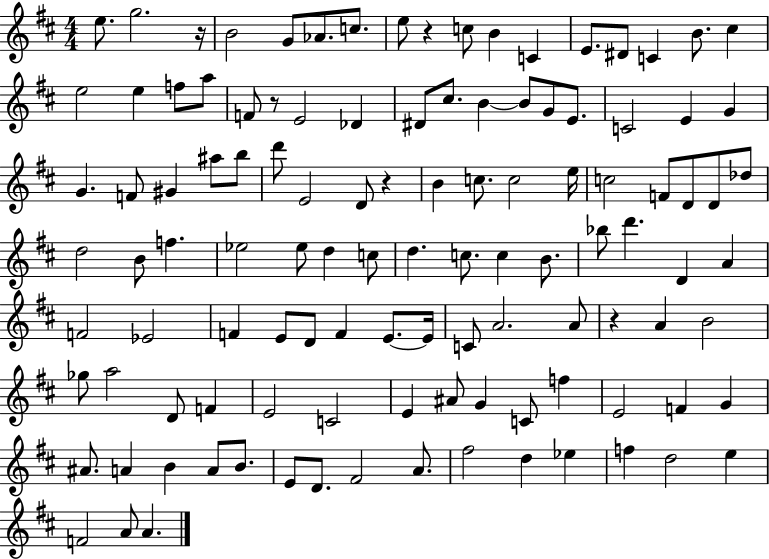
E5/e. G5/h. R/s B4/h G4/e Ab4/e. C5/e. E5/e R/q C5/e B4/q C4/q E4/e. D#4/e C4/q B4/e. C#5/q E5/h E5/q F5/e A5/e F4/e R/e E4/h Db4/q D#4/e C#5/e. B4/q B4/e G4/e E4/e. C4/h E4/q G4/q G4/q. F4/e G#4/q A#5/e B5/e D6/e E4/h D4/e R/q B4/q C5/e. C5/h E5/s C5/h F4/e D4/e D4/e Db5/e D5/h B4/e F5/q. Eb5/h Eb5/e D5/q C5/e D5/q. C5/e. C5/q B4/e. Bb5/e D6/q. D4/q A4/q F4/h Eb4/h F4/q E4/e D4/e F4/q E4/e. E4/s C4/e A4/h. A4/e R/q A4/q B4/h Gb5/e A5/h D4/e F4/q E4/h C4/h E4/q A#4/e G4/q C4/e F5/q E4/h F4/q G4/q A#4/e. A4/q B4/q A4/e B4/e. E4/e D4/e. F#4/h A4/e. F#5/h D5/q Eb5/q F5/q D5/h E5/q F4/h A4/e A4/q.